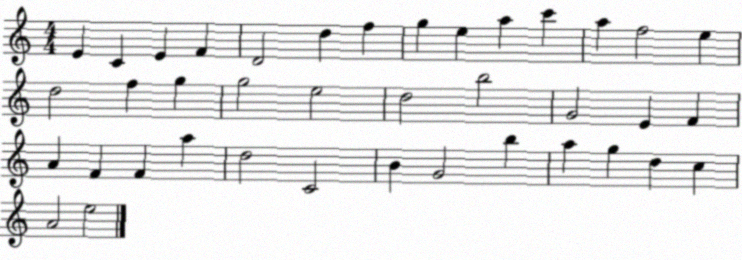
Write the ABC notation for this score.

X:1
T:
M:4/4
L:1/8
K:C
E2 C2 E2 F2 | D4 d2 f2 | g2 e2 a2 c'2 | a2 f4 e2 |
d4 f2 g2 | g4 e4 | d4 b4 | G4 E2 F2 |
A2 F2 F2 a2 | d4 C4 | B2 G4 b2 | a2 g2 d2 c2 |
A4 e4 |]